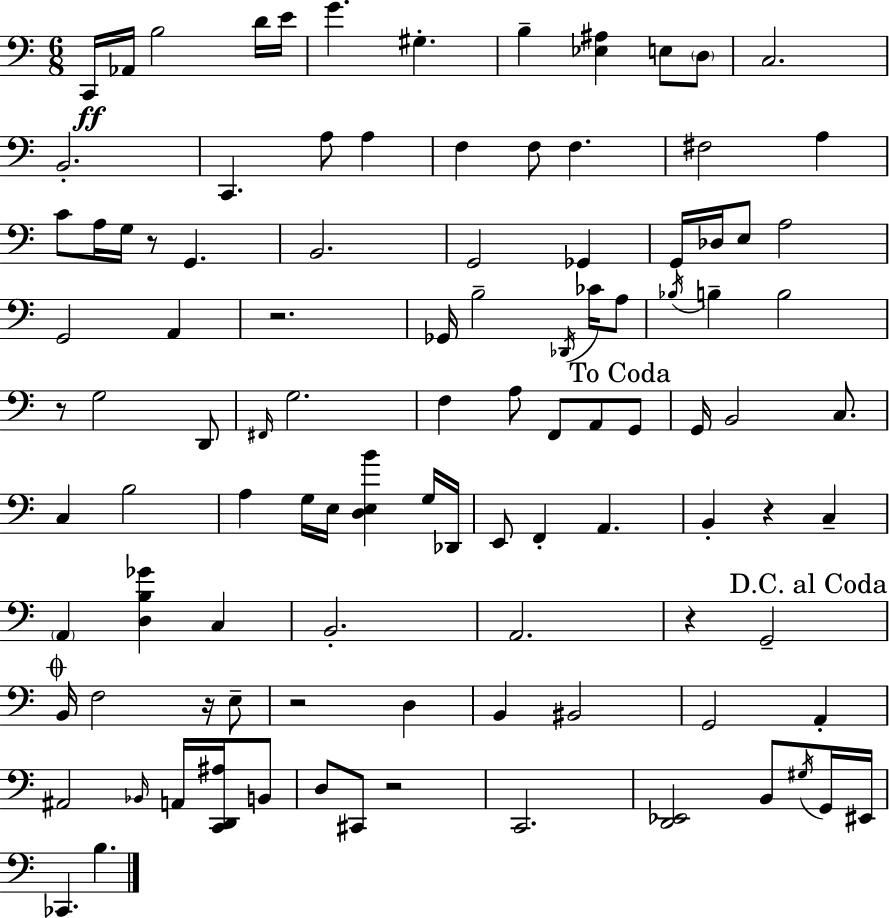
{
  \clef bass
  \numericTimeSignature
  \time 6/8
  \key a \minor
  c,16\ff aes,16 b2 d'16 e'16 | g'4. gis4.-. | b4-- <ees ais>4 e8 \parenthesize d8 | c2. | \break b,2.-. | c,4. a8 a4 | f4 f8 f4. | fis2 a4 | \break c'8 a16 g16 r8 g,4. | b,2. | g,2 ges,4 | g,16 des16 e8 a2 | \break g,2 a,4 | r2. | ges,16 b2-- \acciaccatura { des,16 } ces'16 a8 | \acciaccatura { bes16 } b4-- b2 | \break r8 g2 d,8 | \grace { fis,16 } g2. | f4 a8 f,8 a,8 g,8 | \once \override Score.RehearsalMark.break-visibility = #begin-of-line-invisible \once \override Score.RehearsalMark.self-alignment-X = #RIGHT \mark "To Coda" g,16 b,2 c8. | \break c4 b2 | a4 g16 e16 <d e b'>4 g16 des,16 | e,8 f,4-. a,4. | b,4-. r4 c4-- | \break \parenthesize a,4 <d b ges'>4 c4 | b,2.-. | a,2. | r4 g,2-- | \break \once \override Score.RehearsalMark.break-visibility = #begin-of-line-invisible \once \override Score.RehearsalMark.self-alignment-X = #RIGHT \mark "D.C. al Coda" <>^\markup { \musicglyph "scripts.coda" } b,16 f2 r16 e8-- | r2 d4 | b,4 bis,2 | g,2 a,4-. | \break ais,2 \grace { bes,16 } a,16 <c, d, ais>16 b,8 | d8 cis,8 r2 | c,2. | <d, ees,>2 b,8 \acciaccatura { gis16 } g,16 eis,16 | \break ces,4. b4. | \bar "|."
}